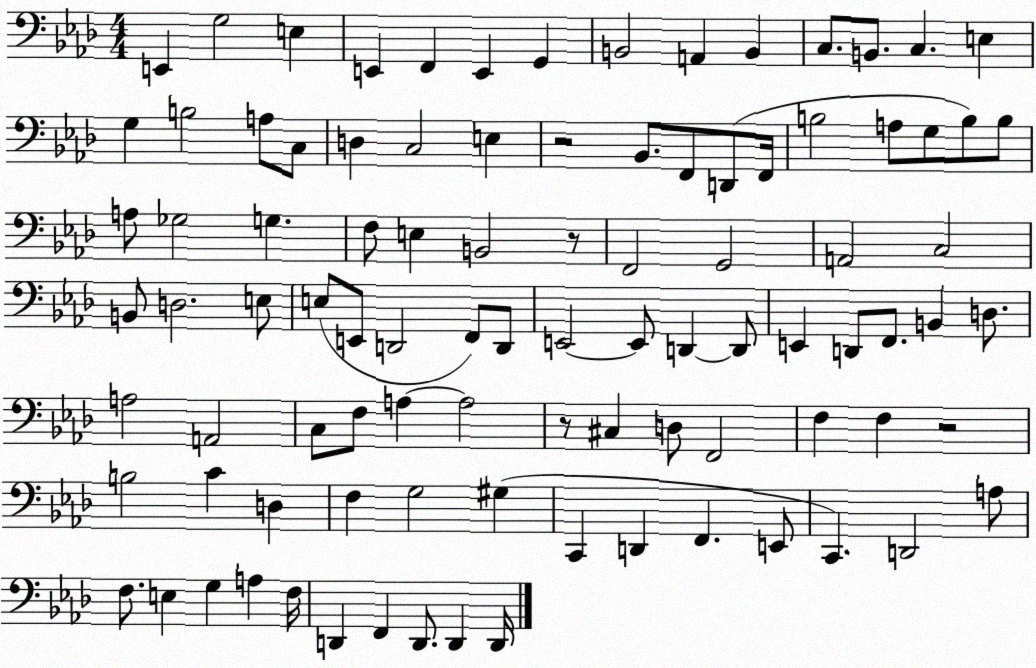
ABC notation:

X:1
T:
M:4/4
L:1/8
K:Ab clef=bass
=E,,2 G,4 =E,2 | =E,,2 F,,2 =E,,2 G,,2 | =B,,4 =A,,2 =B,,2 | C,3/2 =B,,3/2 C,3 =E,2 |
G,2 =B,4 =A, C, | =D,2 C,4 =E,2 | z4 B,,3/2 F,, (=D,, F,,/2 | =B,4 =A, G, =B,) =B, |
=A, _G,4 =G,3 | F, =E,2 =B,,4 z | F,,4 G,,4 | =A,,4 C,4 |
=B,, =D,6 =E, | (=E, =E,, =D,,4 F,,) =D,, | =E,,4- =E,, =D,,2- =D,, | =E,,2 =D,, F,,3/2 =B,,2 =D,3/2 |
=A,4 =A,,4 | C, F, =A,2- =A,4 | z ^C,2 =D, F,,4 | F,2 F,2 z4 |
=B,4 C2 =D,2 | F,2 G,4 (^G,2 | C,,2 =D,,2 F,,3 =E,, | C,,3) =D,,4 =A, |
F,3/2 =E,2 G,2 =A,2 F,/2 | =D,,2 F,,2 =D,,3/2 =D,,2 =D,,/2 |]